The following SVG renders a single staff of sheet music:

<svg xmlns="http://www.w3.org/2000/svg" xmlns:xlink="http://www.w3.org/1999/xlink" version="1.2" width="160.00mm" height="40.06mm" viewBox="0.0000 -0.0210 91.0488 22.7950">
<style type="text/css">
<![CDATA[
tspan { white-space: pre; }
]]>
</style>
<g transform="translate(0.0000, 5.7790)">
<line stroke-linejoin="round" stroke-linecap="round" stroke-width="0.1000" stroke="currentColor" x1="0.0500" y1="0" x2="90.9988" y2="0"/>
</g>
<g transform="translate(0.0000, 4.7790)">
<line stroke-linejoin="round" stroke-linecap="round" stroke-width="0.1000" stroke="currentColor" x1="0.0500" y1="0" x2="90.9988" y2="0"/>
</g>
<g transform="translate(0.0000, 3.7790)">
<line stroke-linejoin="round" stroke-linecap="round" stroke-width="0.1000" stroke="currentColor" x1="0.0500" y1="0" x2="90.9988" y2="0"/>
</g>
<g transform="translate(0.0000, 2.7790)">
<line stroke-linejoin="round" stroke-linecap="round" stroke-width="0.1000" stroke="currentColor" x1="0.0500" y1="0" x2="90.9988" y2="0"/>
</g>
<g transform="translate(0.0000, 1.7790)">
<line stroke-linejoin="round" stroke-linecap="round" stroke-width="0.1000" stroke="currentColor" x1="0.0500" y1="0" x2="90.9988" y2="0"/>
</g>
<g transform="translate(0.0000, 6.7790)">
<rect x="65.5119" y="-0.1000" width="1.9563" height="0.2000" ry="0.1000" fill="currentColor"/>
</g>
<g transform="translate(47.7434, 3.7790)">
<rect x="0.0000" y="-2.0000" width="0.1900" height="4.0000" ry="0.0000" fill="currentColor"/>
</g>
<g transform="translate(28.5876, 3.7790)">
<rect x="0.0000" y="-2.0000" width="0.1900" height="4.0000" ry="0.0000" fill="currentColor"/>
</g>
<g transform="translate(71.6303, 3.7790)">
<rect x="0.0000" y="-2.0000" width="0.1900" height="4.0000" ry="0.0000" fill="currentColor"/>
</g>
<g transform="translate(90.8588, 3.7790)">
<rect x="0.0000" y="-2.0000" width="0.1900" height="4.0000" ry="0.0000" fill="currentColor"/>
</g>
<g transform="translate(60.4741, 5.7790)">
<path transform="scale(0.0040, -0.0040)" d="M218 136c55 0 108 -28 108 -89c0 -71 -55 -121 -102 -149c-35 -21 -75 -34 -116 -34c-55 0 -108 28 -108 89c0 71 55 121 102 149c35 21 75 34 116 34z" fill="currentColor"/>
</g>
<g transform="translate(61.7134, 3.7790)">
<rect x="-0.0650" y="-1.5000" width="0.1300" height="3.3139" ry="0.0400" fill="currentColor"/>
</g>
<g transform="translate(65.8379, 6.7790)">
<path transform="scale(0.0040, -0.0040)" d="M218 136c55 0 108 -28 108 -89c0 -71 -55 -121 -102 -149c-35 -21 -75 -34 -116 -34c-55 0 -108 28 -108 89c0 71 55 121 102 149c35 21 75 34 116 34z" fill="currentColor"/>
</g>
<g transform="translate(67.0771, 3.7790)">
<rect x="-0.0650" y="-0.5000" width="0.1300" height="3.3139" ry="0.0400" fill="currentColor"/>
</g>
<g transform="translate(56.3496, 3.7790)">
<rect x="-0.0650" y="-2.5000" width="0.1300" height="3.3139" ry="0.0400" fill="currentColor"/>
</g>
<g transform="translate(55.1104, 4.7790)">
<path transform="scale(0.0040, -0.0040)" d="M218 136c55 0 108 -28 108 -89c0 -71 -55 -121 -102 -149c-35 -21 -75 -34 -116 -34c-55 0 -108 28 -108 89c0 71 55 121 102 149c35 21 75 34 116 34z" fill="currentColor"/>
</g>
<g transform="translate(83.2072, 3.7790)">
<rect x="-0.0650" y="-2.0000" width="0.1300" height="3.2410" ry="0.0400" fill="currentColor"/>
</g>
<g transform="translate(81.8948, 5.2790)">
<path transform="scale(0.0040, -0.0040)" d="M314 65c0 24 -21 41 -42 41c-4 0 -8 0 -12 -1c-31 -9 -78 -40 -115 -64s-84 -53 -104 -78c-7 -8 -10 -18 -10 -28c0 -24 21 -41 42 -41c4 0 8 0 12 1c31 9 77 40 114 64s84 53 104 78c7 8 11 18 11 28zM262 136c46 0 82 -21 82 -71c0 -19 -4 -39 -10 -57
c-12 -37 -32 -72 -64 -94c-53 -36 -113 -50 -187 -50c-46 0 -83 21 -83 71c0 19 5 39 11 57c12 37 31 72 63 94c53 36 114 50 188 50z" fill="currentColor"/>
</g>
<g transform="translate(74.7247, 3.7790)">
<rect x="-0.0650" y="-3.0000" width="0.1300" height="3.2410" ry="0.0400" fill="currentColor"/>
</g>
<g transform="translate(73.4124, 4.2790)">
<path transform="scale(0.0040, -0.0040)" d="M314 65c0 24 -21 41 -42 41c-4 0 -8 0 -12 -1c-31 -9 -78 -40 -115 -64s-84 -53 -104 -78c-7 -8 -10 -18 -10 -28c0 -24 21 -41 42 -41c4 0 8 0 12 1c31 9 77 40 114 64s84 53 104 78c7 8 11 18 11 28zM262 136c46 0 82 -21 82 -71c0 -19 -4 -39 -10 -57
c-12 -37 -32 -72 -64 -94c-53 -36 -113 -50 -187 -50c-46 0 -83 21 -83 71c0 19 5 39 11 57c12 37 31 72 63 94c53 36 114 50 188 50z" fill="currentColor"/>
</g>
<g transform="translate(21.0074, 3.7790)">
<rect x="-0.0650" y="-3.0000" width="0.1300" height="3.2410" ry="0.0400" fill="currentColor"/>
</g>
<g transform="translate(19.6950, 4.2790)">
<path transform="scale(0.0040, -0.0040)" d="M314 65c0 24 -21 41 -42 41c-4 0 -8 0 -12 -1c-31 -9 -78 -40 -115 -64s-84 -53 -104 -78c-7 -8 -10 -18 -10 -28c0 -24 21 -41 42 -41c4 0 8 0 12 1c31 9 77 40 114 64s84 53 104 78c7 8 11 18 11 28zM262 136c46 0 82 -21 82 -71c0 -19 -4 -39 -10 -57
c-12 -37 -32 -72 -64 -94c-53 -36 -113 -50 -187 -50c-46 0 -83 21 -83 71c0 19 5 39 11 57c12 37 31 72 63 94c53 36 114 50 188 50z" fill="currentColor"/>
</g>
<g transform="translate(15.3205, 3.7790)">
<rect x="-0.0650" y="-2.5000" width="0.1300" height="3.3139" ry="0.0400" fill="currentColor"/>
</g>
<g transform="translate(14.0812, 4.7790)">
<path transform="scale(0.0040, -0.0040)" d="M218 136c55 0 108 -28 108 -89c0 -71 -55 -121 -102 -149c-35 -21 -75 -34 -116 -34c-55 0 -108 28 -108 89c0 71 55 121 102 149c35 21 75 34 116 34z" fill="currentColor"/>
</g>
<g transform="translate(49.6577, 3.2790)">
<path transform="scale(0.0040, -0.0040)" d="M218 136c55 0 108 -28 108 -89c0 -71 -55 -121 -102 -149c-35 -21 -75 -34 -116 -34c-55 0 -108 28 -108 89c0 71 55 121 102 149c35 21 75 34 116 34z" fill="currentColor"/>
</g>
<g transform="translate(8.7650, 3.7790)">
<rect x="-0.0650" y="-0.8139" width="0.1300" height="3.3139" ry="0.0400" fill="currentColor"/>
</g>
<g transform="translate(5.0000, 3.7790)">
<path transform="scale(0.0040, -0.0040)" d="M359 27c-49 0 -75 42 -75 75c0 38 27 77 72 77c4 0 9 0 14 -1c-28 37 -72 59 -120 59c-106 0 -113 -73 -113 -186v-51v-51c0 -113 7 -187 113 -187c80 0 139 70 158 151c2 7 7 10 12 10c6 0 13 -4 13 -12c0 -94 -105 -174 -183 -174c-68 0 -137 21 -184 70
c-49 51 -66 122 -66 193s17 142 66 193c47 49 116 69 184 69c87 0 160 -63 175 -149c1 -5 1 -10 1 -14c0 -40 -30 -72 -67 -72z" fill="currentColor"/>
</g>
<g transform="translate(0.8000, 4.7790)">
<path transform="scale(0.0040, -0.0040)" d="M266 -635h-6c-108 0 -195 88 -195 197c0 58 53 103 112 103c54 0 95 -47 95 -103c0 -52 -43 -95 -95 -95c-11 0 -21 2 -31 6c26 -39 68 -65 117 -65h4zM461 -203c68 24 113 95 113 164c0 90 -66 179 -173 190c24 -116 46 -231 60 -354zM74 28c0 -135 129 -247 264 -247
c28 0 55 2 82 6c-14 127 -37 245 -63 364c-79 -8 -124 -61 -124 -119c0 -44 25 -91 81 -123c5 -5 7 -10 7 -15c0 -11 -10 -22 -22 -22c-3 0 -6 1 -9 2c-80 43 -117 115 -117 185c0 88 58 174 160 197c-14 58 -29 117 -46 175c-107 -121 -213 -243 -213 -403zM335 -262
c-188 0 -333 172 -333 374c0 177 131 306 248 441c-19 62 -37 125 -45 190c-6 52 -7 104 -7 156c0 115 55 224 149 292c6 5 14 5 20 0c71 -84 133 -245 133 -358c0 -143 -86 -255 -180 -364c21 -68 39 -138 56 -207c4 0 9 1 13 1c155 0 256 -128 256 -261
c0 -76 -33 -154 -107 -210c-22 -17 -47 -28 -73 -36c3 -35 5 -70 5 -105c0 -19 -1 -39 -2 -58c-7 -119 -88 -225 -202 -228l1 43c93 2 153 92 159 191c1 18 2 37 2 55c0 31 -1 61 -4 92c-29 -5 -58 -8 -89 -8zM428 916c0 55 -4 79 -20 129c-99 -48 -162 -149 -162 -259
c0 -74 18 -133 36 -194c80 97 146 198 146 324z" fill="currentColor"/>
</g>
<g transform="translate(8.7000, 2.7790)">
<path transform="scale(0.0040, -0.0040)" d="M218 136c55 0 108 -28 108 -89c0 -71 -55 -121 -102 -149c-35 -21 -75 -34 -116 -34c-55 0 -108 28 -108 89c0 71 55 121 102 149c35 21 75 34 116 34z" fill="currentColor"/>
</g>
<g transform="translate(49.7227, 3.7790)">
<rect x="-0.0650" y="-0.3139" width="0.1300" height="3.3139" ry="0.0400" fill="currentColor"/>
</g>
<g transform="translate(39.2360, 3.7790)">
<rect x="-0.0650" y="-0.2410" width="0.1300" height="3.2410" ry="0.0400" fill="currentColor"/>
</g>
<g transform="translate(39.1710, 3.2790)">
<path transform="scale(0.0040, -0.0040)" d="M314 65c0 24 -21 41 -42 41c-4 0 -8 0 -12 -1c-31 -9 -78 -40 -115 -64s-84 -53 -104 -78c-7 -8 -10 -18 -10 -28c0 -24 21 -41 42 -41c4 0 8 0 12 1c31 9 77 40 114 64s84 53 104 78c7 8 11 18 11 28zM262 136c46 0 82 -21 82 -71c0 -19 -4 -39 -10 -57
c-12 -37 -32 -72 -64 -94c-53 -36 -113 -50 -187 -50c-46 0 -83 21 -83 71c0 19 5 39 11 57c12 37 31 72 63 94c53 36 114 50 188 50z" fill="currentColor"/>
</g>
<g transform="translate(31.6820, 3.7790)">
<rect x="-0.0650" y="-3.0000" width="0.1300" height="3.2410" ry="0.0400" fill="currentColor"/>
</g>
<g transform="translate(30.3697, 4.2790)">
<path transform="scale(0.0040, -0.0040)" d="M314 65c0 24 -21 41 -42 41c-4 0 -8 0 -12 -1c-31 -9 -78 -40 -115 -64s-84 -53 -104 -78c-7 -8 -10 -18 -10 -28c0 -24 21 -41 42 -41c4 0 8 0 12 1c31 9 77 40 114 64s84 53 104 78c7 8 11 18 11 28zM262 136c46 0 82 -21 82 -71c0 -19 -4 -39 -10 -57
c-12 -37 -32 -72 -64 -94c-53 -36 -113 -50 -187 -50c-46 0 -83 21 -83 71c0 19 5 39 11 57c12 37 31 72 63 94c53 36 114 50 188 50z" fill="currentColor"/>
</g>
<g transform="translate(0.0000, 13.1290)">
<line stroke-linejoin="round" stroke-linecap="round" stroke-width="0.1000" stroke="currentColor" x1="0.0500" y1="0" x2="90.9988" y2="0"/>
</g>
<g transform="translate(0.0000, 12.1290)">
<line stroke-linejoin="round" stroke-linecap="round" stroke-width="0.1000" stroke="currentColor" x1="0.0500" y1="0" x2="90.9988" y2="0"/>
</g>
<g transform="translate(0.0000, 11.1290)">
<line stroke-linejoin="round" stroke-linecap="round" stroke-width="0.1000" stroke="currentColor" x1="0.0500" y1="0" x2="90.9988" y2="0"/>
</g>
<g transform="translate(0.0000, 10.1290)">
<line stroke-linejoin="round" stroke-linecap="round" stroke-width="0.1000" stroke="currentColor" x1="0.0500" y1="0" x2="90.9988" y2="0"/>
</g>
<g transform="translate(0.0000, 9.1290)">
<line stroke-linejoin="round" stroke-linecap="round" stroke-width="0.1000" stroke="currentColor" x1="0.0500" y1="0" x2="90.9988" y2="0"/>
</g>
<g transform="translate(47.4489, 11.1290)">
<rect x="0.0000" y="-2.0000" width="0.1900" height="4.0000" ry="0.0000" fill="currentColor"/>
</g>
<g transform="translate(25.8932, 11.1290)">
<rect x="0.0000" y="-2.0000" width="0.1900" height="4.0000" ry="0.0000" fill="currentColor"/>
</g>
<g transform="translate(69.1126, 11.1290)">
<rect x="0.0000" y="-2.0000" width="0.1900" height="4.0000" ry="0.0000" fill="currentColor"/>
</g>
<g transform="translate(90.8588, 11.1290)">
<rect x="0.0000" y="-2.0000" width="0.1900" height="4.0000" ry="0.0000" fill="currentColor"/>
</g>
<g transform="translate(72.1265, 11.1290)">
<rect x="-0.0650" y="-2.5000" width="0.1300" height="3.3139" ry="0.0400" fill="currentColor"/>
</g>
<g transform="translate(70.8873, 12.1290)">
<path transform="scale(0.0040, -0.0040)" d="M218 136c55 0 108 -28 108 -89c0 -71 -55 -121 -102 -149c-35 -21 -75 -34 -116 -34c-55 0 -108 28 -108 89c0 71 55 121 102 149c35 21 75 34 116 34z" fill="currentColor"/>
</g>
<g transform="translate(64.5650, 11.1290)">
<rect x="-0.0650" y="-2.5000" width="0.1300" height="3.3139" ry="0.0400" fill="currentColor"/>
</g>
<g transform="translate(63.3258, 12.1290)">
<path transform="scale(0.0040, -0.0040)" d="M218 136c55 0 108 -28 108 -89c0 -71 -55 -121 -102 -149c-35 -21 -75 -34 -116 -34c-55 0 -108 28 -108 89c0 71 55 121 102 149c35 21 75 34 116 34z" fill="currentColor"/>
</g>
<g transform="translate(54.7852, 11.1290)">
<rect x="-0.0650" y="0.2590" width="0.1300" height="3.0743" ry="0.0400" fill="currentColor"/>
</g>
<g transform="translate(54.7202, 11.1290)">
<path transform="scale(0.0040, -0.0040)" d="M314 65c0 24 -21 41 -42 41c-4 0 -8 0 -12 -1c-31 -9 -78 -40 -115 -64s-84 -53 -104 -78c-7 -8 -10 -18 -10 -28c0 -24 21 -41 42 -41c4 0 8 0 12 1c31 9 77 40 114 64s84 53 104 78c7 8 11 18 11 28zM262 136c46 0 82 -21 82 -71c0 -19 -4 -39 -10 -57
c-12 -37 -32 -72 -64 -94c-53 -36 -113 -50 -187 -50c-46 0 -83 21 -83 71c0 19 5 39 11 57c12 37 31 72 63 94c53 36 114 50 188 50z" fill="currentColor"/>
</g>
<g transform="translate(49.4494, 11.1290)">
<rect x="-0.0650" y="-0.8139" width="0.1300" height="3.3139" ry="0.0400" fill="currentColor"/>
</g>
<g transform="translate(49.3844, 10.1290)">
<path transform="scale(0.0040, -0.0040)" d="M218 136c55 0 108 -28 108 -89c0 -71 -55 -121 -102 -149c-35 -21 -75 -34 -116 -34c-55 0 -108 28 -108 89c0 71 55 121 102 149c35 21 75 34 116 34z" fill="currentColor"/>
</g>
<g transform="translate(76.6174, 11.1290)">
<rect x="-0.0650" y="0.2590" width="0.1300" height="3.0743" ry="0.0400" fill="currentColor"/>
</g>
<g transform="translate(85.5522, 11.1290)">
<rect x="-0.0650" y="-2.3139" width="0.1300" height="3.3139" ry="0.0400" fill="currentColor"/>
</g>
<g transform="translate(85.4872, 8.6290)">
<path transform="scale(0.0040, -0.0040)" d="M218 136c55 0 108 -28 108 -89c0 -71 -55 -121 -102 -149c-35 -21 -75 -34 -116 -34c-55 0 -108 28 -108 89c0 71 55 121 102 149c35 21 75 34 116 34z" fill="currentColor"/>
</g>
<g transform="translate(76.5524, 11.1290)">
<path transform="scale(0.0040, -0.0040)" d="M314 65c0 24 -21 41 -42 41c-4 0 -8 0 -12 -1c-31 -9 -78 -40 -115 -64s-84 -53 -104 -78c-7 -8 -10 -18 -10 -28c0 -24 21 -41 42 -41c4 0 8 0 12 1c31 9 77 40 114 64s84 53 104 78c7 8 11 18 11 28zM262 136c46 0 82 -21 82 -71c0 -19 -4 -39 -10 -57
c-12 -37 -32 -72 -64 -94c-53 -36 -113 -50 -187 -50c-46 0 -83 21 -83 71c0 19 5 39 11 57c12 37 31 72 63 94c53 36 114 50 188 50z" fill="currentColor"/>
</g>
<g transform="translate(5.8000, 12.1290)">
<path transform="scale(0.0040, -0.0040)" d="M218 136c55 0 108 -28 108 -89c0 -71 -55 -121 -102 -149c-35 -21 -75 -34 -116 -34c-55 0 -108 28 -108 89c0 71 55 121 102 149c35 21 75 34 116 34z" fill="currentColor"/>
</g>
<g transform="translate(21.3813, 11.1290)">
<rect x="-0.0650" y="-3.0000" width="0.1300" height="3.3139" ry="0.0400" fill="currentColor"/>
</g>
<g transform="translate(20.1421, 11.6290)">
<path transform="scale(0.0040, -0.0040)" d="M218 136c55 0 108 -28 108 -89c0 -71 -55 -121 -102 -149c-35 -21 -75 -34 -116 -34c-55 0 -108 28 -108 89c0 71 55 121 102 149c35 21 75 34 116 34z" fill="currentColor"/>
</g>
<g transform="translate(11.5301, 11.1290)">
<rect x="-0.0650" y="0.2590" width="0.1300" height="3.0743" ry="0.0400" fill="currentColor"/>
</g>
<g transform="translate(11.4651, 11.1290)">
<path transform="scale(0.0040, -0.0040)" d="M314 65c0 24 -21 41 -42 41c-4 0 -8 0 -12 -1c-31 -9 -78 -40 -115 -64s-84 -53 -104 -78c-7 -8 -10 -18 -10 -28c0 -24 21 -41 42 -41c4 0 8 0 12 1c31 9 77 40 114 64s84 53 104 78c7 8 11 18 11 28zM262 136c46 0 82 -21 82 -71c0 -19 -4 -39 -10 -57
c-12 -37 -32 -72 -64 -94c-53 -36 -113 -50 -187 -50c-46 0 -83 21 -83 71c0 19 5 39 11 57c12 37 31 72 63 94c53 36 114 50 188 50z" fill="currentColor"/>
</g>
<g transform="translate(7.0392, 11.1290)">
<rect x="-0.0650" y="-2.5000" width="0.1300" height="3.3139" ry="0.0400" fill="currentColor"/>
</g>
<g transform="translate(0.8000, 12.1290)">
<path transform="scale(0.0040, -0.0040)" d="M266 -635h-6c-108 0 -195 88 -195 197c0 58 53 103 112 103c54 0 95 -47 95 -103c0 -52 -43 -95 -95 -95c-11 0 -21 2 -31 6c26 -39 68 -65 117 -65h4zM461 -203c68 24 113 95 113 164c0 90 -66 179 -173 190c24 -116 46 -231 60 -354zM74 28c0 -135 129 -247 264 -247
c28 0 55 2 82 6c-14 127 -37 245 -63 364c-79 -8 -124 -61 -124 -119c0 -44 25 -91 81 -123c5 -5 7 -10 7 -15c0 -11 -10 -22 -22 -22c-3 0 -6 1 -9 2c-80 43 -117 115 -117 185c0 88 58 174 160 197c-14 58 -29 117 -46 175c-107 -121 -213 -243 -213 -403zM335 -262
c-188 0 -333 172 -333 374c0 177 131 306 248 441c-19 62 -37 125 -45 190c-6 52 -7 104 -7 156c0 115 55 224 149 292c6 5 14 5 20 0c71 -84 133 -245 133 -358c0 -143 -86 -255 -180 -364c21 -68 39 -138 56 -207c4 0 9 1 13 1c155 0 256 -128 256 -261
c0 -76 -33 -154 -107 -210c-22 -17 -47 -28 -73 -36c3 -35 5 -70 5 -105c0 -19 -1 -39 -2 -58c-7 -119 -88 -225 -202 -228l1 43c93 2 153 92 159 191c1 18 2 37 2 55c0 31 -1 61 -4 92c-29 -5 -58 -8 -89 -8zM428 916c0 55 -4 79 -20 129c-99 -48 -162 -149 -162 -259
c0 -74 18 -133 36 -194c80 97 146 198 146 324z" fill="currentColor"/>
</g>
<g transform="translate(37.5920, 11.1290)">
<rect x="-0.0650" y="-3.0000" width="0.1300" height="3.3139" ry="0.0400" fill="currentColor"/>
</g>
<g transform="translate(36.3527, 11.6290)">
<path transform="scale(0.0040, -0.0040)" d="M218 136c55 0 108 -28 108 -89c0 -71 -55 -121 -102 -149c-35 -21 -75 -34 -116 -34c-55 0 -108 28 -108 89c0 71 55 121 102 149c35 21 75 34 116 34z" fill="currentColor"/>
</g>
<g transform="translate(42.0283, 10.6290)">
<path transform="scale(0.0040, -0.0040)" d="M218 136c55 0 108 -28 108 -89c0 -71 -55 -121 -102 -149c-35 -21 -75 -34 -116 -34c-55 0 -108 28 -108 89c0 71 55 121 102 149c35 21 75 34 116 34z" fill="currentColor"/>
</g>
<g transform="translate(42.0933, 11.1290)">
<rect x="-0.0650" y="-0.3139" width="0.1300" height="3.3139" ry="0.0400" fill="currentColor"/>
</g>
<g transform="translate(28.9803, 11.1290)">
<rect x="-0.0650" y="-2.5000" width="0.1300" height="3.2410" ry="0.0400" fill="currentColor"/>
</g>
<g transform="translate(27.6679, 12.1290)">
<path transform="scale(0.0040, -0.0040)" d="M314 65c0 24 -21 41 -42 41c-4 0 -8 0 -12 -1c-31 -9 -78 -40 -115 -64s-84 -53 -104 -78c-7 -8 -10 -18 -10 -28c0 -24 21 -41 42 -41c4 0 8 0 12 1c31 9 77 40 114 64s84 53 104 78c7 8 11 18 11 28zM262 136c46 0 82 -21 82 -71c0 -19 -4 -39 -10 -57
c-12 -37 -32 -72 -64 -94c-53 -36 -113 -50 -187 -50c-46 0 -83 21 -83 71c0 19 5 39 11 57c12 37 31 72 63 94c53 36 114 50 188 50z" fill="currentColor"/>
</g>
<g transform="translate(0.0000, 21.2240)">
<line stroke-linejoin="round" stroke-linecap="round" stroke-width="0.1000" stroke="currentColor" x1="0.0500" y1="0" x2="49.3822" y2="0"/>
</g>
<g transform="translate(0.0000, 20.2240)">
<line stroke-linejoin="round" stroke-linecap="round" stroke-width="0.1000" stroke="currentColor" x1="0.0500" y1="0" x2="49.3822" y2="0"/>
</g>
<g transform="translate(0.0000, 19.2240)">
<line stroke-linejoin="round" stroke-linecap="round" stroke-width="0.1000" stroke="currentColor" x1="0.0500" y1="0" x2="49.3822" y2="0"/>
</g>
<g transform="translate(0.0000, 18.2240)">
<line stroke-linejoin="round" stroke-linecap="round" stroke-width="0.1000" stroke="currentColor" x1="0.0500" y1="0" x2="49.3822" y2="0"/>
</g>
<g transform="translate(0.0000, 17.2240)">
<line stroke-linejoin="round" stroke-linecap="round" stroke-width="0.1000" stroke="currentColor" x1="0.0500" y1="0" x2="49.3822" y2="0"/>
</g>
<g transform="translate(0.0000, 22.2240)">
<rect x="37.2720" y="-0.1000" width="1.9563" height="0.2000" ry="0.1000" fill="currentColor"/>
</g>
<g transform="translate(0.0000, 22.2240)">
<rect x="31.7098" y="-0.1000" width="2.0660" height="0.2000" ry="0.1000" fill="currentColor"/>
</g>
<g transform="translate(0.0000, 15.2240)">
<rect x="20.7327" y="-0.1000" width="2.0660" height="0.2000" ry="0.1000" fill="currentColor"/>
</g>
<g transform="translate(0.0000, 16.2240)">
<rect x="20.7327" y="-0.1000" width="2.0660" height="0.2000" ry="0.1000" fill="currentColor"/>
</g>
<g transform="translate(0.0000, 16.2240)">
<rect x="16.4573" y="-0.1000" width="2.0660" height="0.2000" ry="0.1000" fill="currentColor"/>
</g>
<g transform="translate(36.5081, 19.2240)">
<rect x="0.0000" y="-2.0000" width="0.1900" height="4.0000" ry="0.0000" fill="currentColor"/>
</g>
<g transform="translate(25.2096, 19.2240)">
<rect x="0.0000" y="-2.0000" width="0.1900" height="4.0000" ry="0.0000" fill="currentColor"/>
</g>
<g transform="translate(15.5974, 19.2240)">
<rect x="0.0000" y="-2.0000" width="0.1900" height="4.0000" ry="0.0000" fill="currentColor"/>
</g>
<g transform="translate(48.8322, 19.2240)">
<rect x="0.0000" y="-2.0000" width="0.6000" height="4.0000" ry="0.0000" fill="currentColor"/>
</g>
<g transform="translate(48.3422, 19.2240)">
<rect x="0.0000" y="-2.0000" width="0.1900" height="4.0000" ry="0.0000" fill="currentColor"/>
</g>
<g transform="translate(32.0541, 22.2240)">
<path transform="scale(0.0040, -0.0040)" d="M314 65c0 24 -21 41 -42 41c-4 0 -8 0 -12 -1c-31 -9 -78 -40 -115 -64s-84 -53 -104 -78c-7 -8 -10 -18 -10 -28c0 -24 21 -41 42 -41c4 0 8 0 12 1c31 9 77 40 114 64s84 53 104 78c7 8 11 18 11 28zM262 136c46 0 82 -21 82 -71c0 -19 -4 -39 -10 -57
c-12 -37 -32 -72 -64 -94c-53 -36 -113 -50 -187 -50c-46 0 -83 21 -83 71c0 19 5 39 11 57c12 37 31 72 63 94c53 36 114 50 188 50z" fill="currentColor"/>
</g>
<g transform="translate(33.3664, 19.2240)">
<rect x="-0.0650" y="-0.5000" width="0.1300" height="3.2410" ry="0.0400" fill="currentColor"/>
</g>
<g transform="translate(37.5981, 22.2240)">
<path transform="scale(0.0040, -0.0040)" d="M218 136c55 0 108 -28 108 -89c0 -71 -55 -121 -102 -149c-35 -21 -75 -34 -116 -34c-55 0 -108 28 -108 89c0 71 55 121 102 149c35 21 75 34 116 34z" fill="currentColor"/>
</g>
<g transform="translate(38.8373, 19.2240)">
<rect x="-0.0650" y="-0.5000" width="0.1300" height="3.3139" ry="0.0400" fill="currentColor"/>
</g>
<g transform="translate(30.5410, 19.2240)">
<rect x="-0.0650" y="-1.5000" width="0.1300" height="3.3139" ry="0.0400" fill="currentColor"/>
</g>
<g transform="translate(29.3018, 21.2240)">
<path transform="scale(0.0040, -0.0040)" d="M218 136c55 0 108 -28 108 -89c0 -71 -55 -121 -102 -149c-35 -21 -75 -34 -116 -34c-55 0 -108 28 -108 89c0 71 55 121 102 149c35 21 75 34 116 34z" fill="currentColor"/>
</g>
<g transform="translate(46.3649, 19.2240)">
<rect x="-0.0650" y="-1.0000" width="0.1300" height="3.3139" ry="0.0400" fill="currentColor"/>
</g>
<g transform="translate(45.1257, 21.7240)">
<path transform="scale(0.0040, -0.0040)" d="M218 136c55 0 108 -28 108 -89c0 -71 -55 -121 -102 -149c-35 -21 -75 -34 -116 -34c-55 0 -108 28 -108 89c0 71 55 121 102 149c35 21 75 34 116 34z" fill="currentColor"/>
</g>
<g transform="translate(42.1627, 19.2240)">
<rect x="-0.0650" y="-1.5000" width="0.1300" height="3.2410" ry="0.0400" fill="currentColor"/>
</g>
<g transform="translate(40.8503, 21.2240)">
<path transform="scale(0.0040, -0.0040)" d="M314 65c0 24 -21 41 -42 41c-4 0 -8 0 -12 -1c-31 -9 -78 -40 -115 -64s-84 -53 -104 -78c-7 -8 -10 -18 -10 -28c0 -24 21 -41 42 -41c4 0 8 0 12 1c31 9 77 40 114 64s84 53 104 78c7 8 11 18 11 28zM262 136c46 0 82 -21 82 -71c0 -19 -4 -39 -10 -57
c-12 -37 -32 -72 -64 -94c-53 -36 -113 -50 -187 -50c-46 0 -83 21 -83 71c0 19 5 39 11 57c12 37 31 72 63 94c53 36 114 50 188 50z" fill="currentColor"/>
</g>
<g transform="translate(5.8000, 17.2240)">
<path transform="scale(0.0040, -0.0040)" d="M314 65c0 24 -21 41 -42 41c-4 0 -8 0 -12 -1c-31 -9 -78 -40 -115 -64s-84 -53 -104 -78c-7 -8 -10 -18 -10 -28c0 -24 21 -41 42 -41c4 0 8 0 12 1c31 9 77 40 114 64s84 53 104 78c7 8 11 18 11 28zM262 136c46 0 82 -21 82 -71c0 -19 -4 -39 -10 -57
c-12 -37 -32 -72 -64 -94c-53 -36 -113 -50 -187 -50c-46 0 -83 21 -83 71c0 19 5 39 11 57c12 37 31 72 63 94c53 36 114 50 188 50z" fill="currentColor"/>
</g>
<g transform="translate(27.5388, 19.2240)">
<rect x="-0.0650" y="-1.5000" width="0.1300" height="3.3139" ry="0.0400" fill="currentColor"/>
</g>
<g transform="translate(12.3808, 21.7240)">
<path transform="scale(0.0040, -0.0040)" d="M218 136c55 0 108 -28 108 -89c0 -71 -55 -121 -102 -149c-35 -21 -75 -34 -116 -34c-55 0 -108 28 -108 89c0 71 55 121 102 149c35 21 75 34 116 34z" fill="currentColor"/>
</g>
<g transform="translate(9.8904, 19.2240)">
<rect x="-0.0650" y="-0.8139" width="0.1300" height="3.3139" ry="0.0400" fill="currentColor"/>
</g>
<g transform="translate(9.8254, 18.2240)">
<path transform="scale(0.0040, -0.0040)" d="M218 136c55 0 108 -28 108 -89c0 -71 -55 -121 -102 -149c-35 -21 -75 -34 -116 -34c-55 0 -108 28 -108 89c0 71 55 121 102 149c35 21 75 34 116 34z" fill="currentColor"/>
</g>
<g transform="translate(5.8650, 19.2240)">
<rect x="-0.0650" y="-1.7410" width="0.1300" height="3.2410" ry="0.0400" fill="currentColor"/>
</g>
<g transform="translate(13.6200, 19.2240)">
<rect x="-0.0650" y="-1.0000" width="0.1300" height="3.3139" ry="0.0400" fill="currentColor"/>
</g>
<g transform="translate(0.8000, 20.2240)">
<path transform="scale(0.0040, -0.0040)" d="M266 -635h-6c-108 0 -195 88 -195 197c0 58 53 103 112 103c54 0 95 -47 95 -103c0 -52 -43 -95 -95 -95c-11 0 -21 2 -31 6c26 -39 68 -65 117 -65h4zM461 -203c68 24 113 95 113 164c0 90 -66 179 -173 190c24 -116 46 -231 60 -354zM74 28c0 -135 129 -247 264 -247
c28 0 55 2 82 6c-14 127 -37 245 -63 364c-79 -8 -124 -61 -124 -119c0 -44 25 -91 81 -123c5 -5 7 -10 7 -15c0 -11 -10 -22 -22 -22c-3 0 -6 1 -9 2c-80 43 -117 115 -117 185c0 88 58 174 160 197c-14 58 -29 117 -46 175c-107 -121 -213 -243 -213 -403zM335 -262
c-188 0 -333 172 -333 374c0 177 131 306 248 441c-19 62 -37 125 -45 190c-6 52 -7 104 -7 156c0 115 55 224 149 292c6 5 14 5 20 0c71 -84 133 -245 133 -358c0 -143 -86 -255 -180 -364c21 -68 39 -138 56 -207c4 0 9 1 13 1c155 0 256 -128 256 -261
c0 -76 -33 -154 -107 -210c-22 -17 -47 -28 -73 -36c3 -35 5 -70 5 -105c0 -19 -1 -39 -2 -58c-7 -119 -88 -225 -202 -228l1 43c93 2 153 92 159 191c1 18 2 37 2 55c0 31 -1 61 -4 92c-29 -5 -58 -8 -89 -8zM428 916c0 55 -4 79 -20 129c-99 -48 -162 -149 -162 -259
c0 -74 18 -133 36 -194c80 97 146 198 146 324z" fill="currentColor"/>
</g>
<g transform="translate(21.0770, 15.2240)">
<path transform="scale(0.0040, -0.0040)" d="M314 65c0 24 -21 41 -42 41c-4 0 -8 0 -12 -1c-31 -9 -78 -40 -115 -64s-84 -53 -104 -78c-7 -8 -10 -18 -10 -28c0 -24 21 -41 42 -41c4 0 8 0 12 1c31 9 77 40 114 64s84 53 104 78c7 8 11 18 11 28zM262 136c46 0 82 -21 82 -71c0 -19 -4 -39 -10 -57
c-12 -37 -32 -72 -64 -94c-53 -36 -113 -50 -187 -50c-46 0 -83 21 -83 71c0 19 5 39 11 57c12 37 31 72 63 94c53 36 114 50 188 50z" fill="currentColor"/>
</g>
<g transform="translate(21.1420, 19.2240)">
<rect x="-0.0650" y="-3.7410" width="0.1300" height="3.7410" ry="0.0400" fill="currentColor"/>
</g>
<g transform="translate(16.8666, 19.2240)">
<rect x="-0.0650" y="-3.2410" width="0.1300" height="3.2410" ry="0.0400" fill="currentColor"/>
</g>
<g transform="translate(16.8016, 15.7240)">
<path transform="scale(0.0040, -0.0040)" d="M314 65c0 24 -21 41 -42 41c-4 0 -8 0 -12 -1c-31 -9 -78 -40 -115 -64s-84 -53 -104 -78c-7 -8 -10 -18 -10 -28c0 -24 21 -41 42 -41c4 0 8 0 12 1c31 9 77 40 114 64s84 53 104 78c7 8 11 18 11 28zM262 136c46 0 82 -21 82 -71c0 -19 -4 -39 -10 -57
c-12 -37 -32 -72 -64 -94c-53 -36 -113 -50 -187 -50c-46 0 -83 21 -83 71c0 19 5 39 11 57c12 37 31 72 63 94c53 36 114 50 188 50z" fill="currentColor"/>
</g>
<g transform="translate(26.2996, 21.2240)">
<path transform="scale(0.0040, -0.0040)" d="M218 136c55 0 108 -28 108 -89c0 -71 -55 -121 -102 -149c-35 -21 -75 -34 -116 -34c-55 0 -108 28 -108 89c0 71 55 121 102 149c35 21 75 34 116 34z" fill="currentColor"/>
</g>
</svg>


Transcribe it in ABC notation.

X:1
T:
M:C
L:1/8
K:C
d2 G2 A4 | A4 c4 | c2 G2 E2 C2 | A4 F4 |
G2 B4 A2 | G4 A2 c2 | d2 B4 G2 | G2 B4 g2 |
f4 d2 D2 | b4 c'4 | E2 E2 C4 | C2 E4 D2 |]